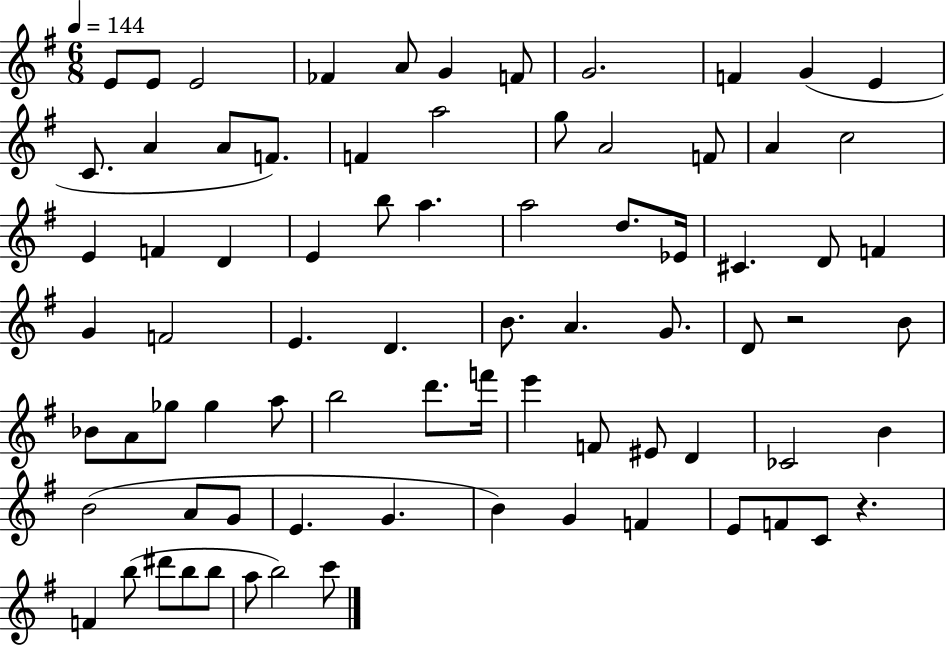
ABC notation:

X:1
T:
M:6/8
L:1/8
Q:1/4=144
K:G
E E E4 | _F2 A G2 =F | G6 | =F2 (G2 E2 |
C3/2 A2 A =F3/2) | =F2 a4 | g A4 =F | A2 c4 |
E2 =F2 D2 | E2 b a3 | a4 d3/2 _E/2 | ^C3 D =F2 |
G2 =F4 | E3 D3 | B3/2 A3 G3/2 | D z4 B |
_B A _g _g2 a | b4 d'3/2 =f'/2 | e'2 =F ^E D2 | _C4 B2 |
(B4 A G | E3 G3 | B2) G2 =F2 | E =F C z3 |
=F2 (b ^d' b b | a b4) c' |]